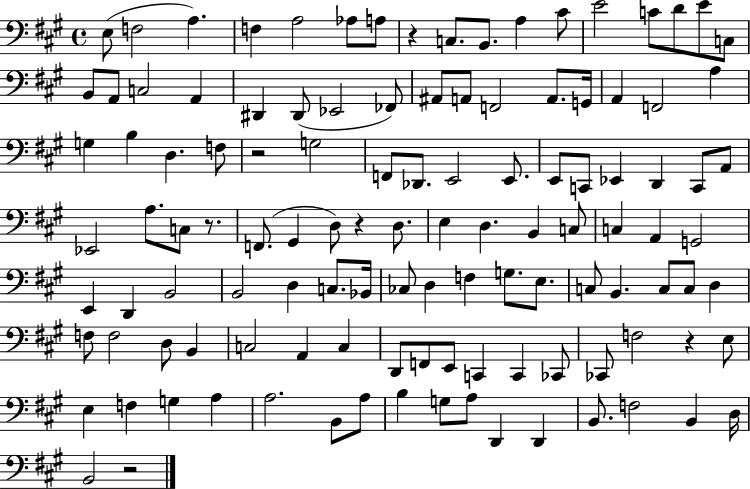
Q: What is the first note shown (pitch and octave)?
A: E3